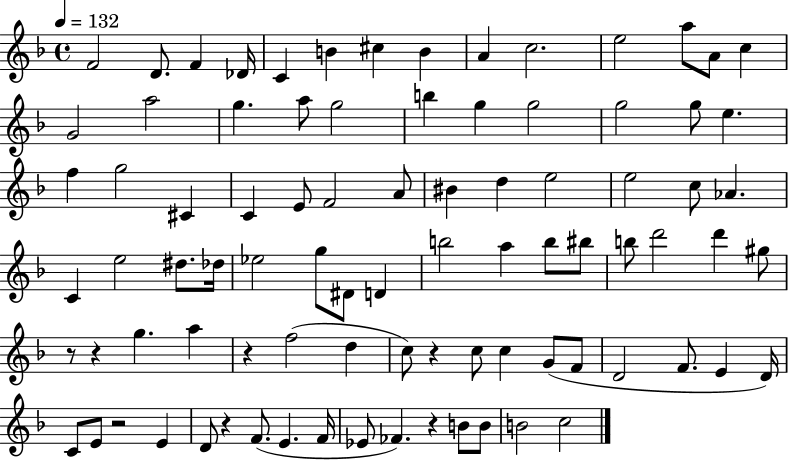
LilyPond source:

{
  \clef treble
  \time 4/4
  \defaultTimeSignature
  \key f \major
  \tempo 4 = 132
  f'2 d'8. f'4 des'16 | c'4 b'4 cis''4 b'4 | a'4 c''2. | e''2 a''8 a'8 c''4 | \break g'2 a''2 | g''4. a''8 g''2 | b''4 g''4 g''2 | g''2 g''8 e''4. | \break f''4 g''2 cis'4 | c'4 e'8 f'2 a'8 | bis'4 d''4 e''2 | e''2 c''8 aes'4. | \break c'4 e''2 dis''8. des''16 | ees''2 g''8 dis'8 d'4 | b''2 a''4 b''8 bis''8 | b''8 d'''2 d'''4 gis''8 | \break r8 r4 g''4. a''4 | r4 f''2( d''4 | c''8) r4 c''8 c''4 g'8( f'8 | d'2 f'8. e'4 d'16) | \break c'8 e'8 r2 e'4 | d'8 r4 f'8.( e'4. f'16 | ees'8 fes'4.) r4 b'8 b'8 | b'2 c''2 | \break \bar "|."
}